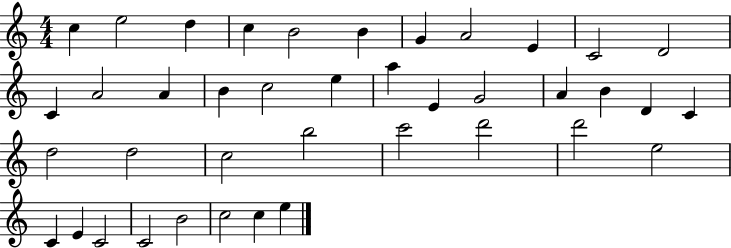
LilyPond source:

{
  \clef treble
  \numericTimeSignature
  \time 4/4
  \key c \major
  c''4 e''2 d''4 | c''4 b'2 b'4 | g'4 a'2 e'4 | c'2 d'2 | \break c'4 a'2 a'4 | b'4 c''2 e''4 | a''4 e'4 g'2 | a'4 b'4 d'4 c'4 | \break d''2 d''2 | c''2 b''2 | c'''2 d'''2 | d'''2 e''2 | \break c'4 e'4 c'2 | c'2 b'2 | c''2 c''4 e''4 | \bar "|."
}